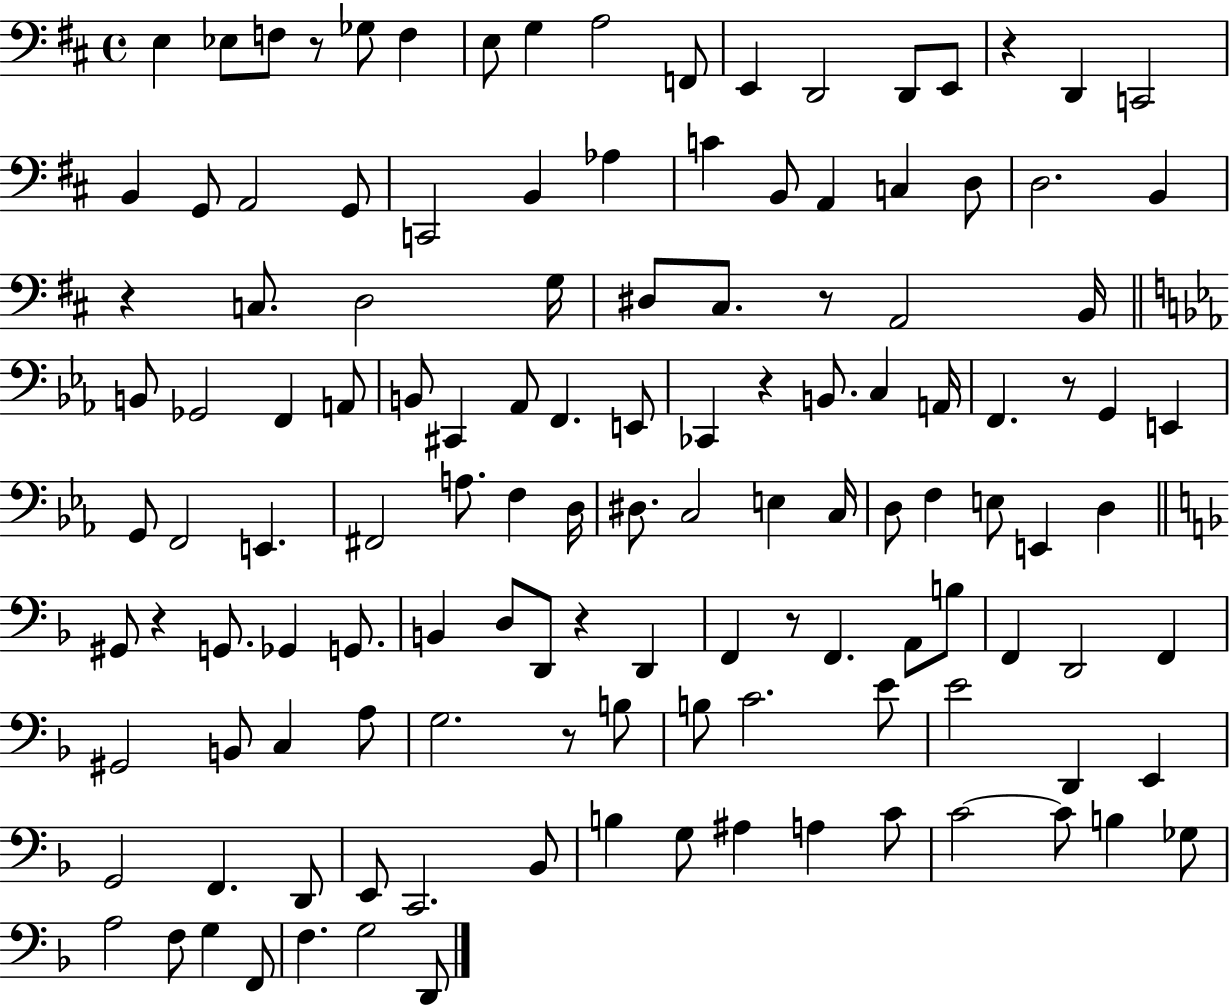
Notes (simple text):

E3/q Eb3/e F3/e R/e Gb3/e F3/q E3/e G3/q A3/h F2/e E2/q D2/h D2/e E2/e R/q D2/q C2/h B2/q G2/e A2/h G2/e C2/h B2/q Ab3/q C4/q B2/e A2/q C3/q D3/e D3/h. B2/q R/q C3/e. D3/h G3/s D#3/e C#3/e. R/e A2/h B2/s B2/e Gb2/h F2/q A2/e B2/e C#2/q Ab2/e F2/q. E2/e Cb2/q R/q B2/e. C3/q A2/s F2/q. R/e G2/q E2/q G2/e F2/h E2/q. F#2/h A3/e. F3/q D3/s D#3/e. C3/h E3/q C3/s D3/e F3/q E3/e E2/q D3/q G#2/e R/q G2/e. Gb2/q G2/e. B2/q D3/e D2/e R/q D2/q F2/q R/e F2/q. A2/e B3/e F2/q D2/h F2/q G#2/h B2/e C3/q A3/e G3/h. R/e B3/e B3/e C4/h. E4/e E4/h D2/q E2/q G2/h F2/q. D2/e E2/e C2/h. Bb2/e B3/q G3/e A#3/q A3/q C4/e C4/h C4/e B3/q Gb3/e A3/h F3/e G3/q F2/e F3/q. G3/h D2/e